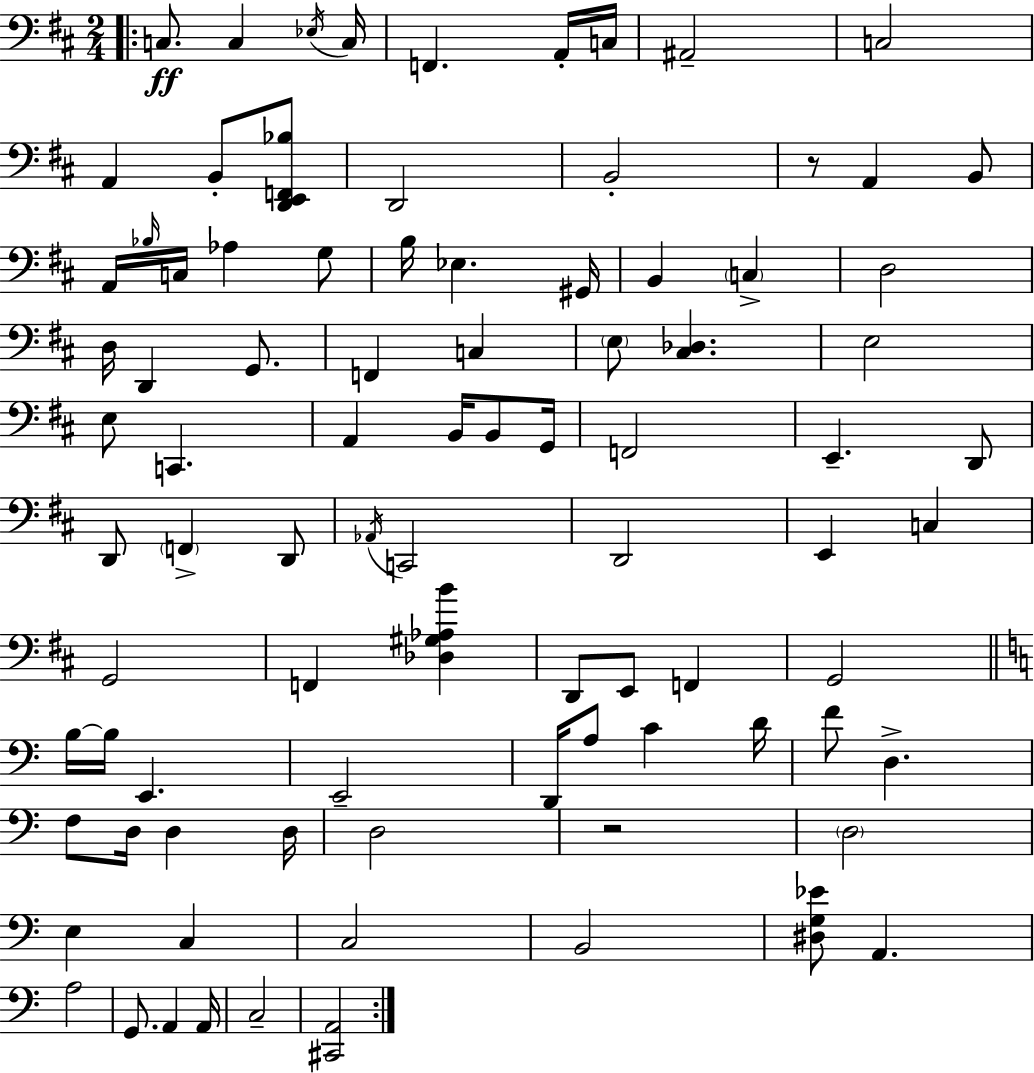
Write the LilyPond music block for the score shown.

{
  \clef bass
  \numericTimeSignature
  \time 2/4
  \key d \major
  \repeat volta 2 { \bar ".|:" c8.\ff c4 \acciaccatura { ees16 } c16 | f,4. a,16-. c16 | ais,2-- | c2 | \break a,4 b,8-. <d, e, f, bes>8 | d,2 | b,2-. | r8 a,4 b,8 | \break a,16 \grace { bes16 } c16 aes4 g8 | b16 ees4. gis,16 | b,4 \parenthesize c4-> | d2 | \break d16 d,4 g,8. | f,4 c4 | \parenthesize e8 <cis des>4. | e2 | \break e8 c,4. | a,4 b,16 b,8 g,16 | f,2 | e,4.-- d,8 | \break d,8 \parenthesize f,4-> d,8 | \acciaccatura { aes,16 } c,2 | d,2 | e,4 c4 | \break g,2 | f,4 <des gis aes b'>4 | d,8 e,8 f,4 | g,2 | \break \bar "||" \break \key c \major b16~ b16 e,4. | e,2-- | d,16 a8 c'4 d'16 | f'8 d4.-> | \break f8 d16 d4 d16 | d2 | r2 | \parenthesize d2 | \break e4 c4 | c2 | b,2 | <dis g ees'>8 a,4. | \break a2 | g,8. a,4 a,16 | c2-- | <cis, a,>2 | \break }
}